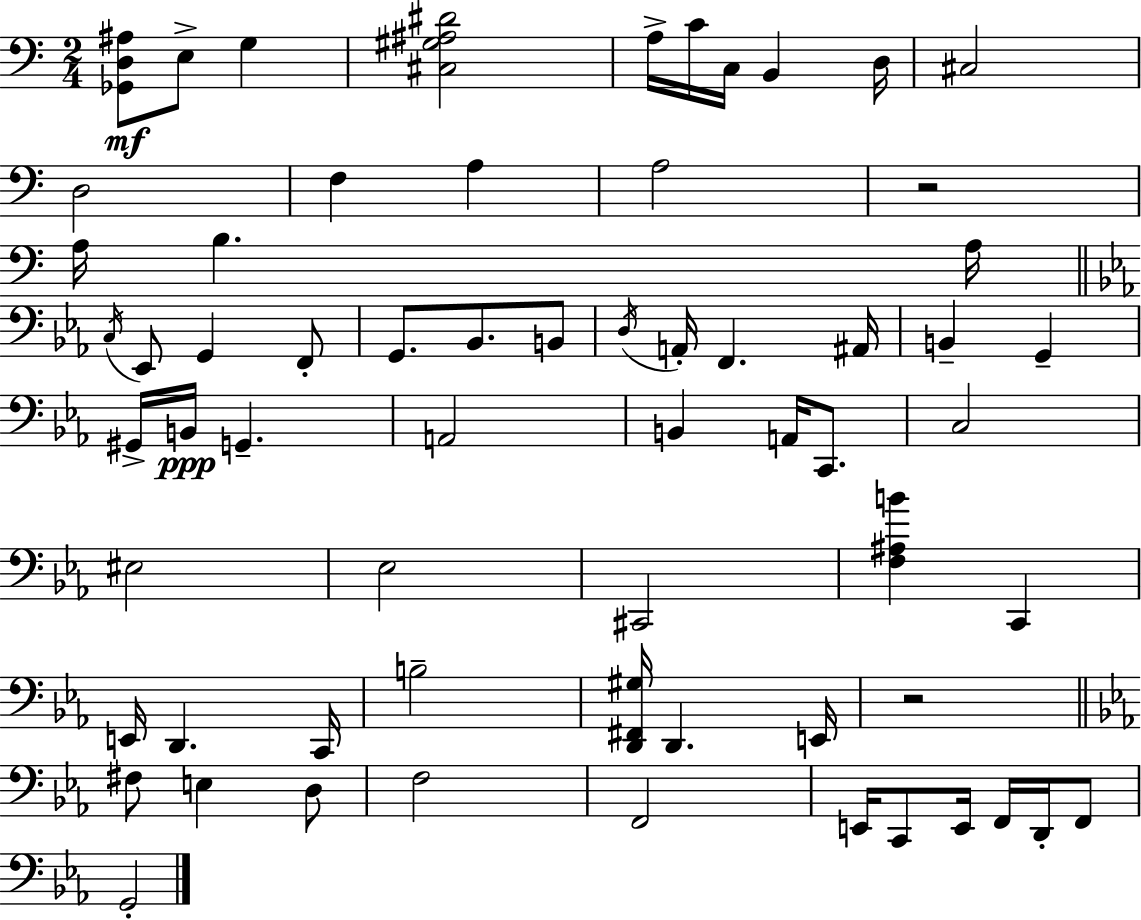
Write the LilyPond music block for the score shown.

{
  \clef bass
  \numericTimeSignature
  \time 2/4
  \key c \major
  <ges, d ais>8\mf e8-> g4 | <cis gis ais dis'>2 | a16-> c'16 c16 b,4 d16 | cis2 | \break d2 | f4 a4 | a2 | r2 | \break a16 b4. a16 | \bar "||" \break \key ees \major \acciaccatura { c16 } ees,8 g,4 f,8-. | g,8. bes,8. b,8 | \acciaccatura { d16 } a,16-. f,4. ais,16 | b,4-- g,4-- | \break gis,16-> b,16\ppp g,4.-- | a,2 | b,4 a,16 c,8. | c2 | \break eis2 | ees2 | cis,2 | <f ais b'>4 c,4 | \break e,16 d,4. c,16 | b2-- | <d, fis, gis>16 d,4. e,16 | r2 | \break \bar "||" \break \key ees \major fis8 e4 d8 | f2 | f,2 | e,16 c,8 e,16 f,16 d,16-. f,8 | \break g,2-. | \bar "|."
}